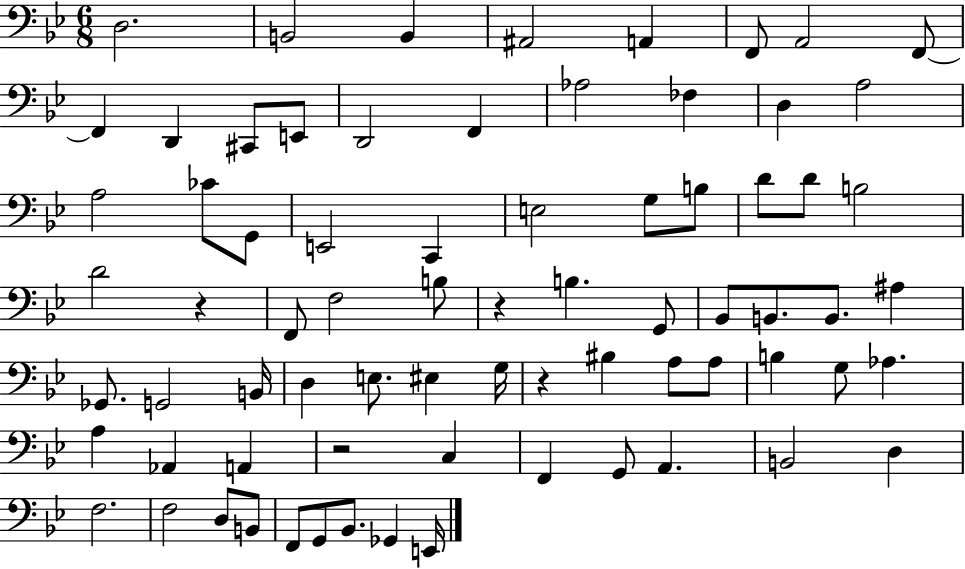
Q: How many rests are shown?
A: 4